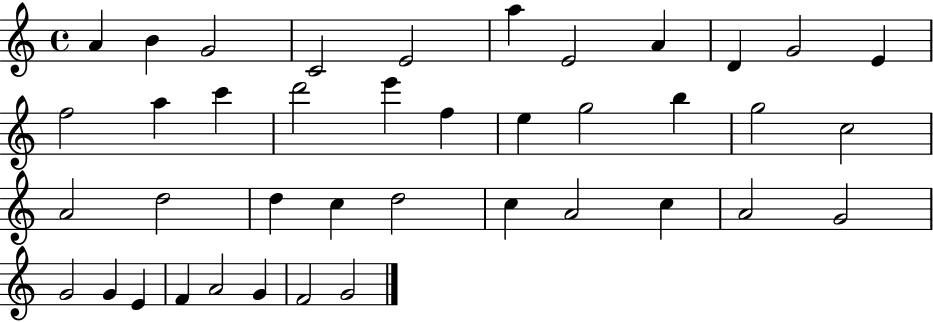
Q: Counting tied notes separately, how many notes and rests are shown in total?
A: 40